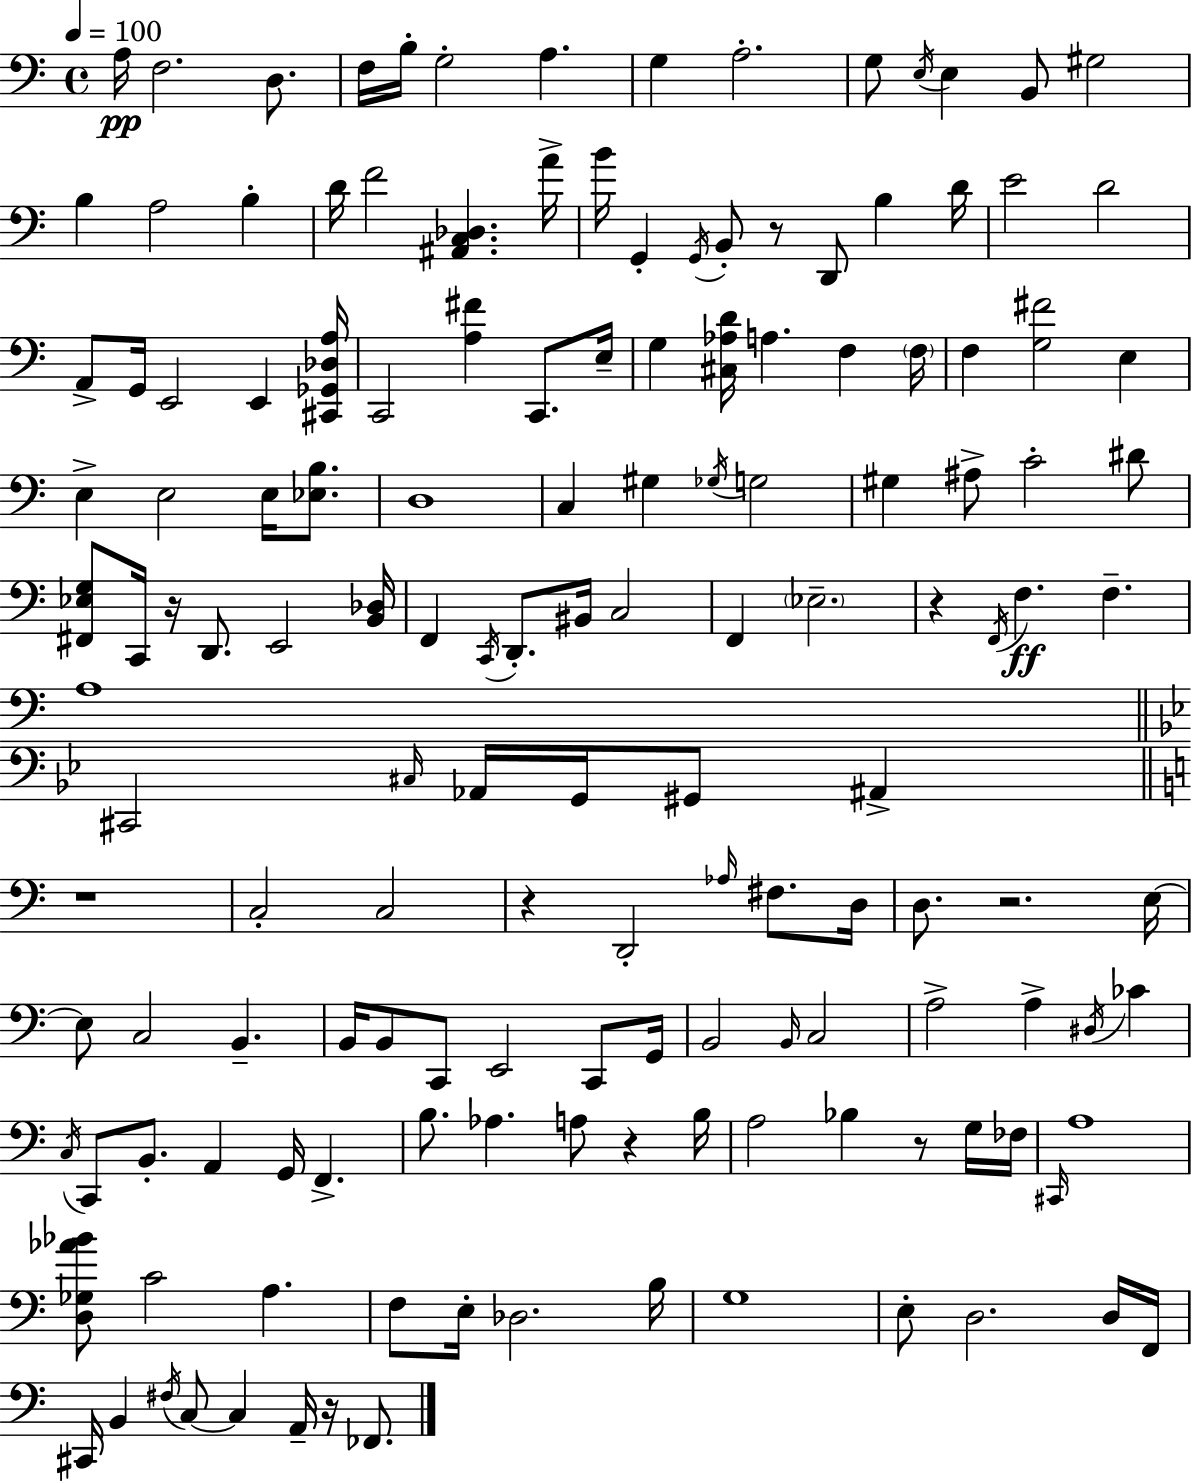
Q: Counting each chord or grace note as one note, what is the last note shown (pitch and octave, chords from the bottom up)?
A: Fb2